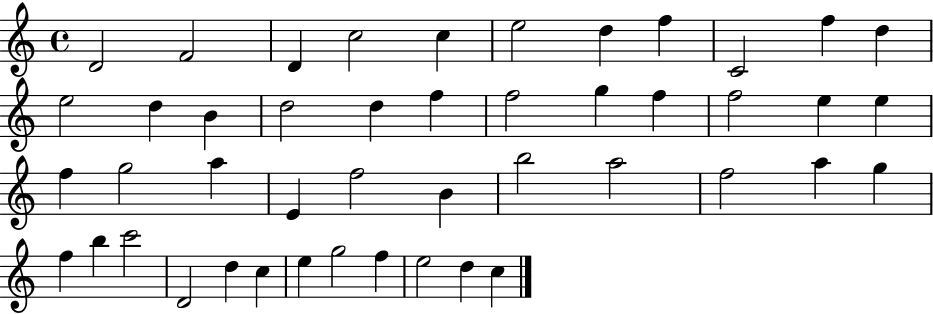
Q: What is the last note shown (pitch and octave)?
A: C5